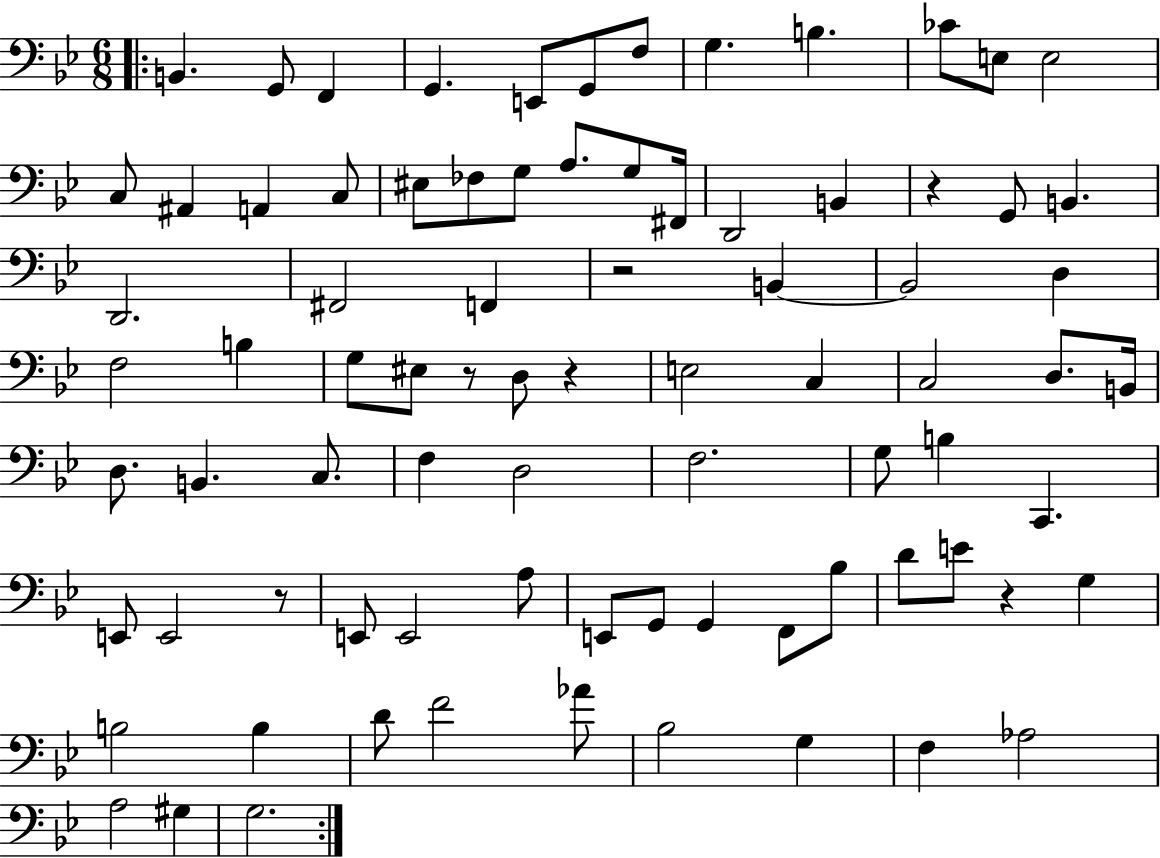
B2/q. G2/e F2/q G2/q. E2/e G2/e F3/e G3/q. B3/q. Cb4/e E3/e E3/h C3/e A#2/q A2/q C3/e E#3/e Fb3/e G3/e A3/e. G3/e F#2/s D2/h B2/q R/q G2/e B2/q. D2/h. F#2/h F2/q R/h B2/q B2/h D3/q F3/h B3/q G3/e E#3/e R/e D3/e R/q E3/h C3/q C3/h D3/e. B2/s D3/e. B2/q. C3/e. F3/q D3/h F3/h. G3/e B3/q C2/q. E2/e E2/h R/e E2/e E2/h A3/e E2/e G2/e G2/q F2/e Bb3/e D4/e E4/e R/q G3/q B3/h B3/q D4/e F4/h Ab4/e Bb3/h G3/q F3/q Ab3/h A3/h G#3/q G3/h.